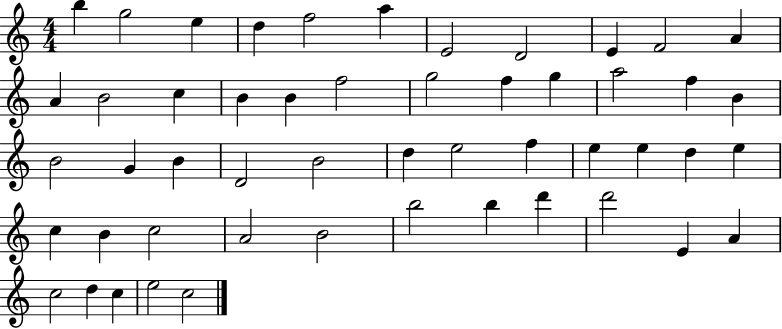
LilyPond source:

{
  \clef treble
  \numericTimeSignature
  \time 4/4
  \key c \major
  b''4 g''2 e''4 | d''4 f''2 a''4 | e'2 d'2 | e'4 f'2 a'4 | \break a'4 b'2 c''4 | b'4 b'4 f''2 | g''2 f''4 g''4 | a''2 f''4 b'4 | \break b'2 g'4 b'4 | d'2 b'2 | d''4 e''2 f''4 | e''4 e''4 d''4 e''4 | \break c''4 b'4 c''2 | a'2 b'2 | b''2 b''4 d'''4 | d'''2 e'4 a'4 | \break c''2 d''4 c''4 | e''2 c''2 | \bar "|."
}